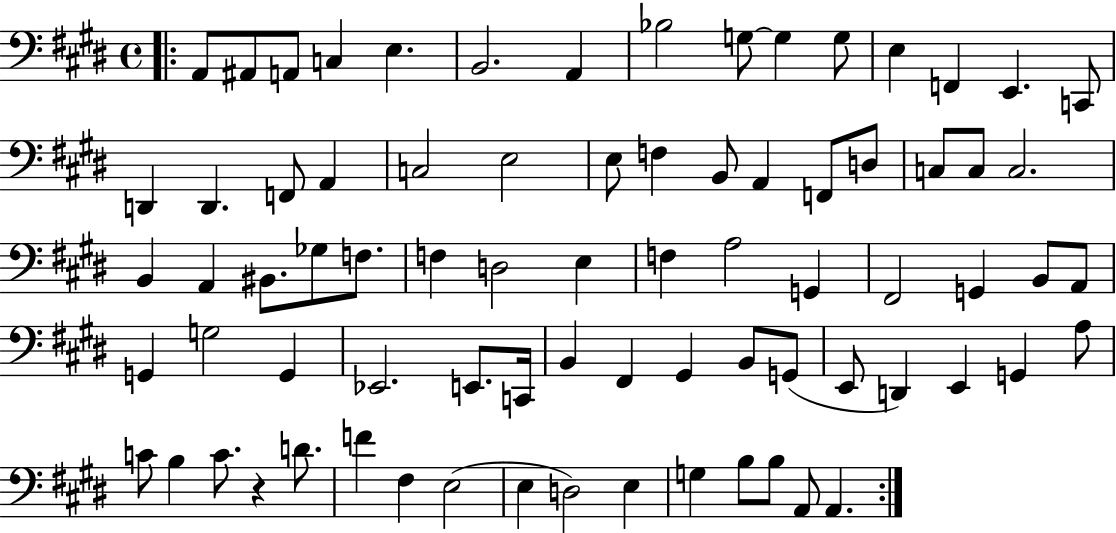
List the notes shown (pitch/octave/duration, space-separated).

A2/e A#2/e A2/e C3/q E3/q. B2/h. A2/q Bb3/h G3/e G3/q G3/e E3/q F2/q E2/q. C2/e D2/q D2/q. F2/e A2/q C3/h E3/h E3/e F3/q B2/e A2/q F2/e D3/e C3/e C3/e C3/h. B2/q A2/q B#2/e. Gb3/e F3/e. F3/q D3/h E3/q F3/q A3/h G2/q F#2/h G2/q B2/e A2/e G2/q G3/h G2/q Eb2/h. E2/e. C2/s B2/q F#2/q G#2/q B2/e G2/e E2/e D2/q E2/q G2/q A3/e C4/e B3/q C4/e. R/q D4/e. F4/q F#3/q E3/h E3/q D3/h E3/q G3/q B3/e B3/e A2/e A2/q.